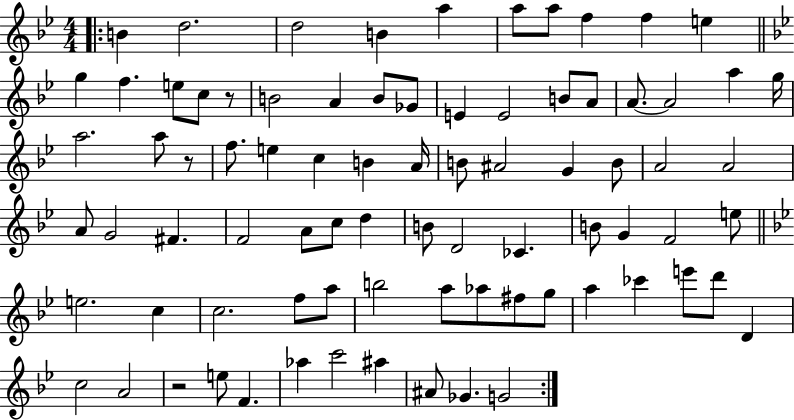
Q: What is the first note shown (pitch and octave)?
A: B4